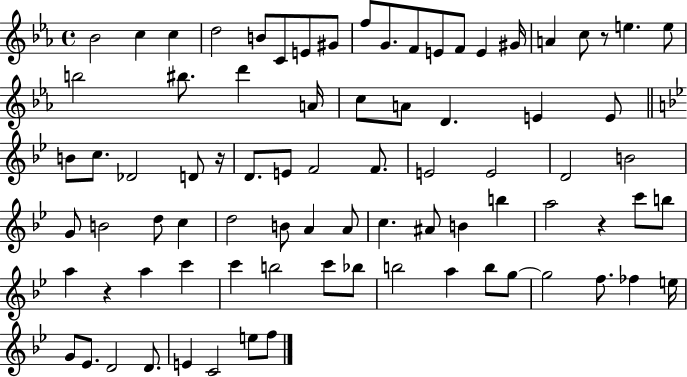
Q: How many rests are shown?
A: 4